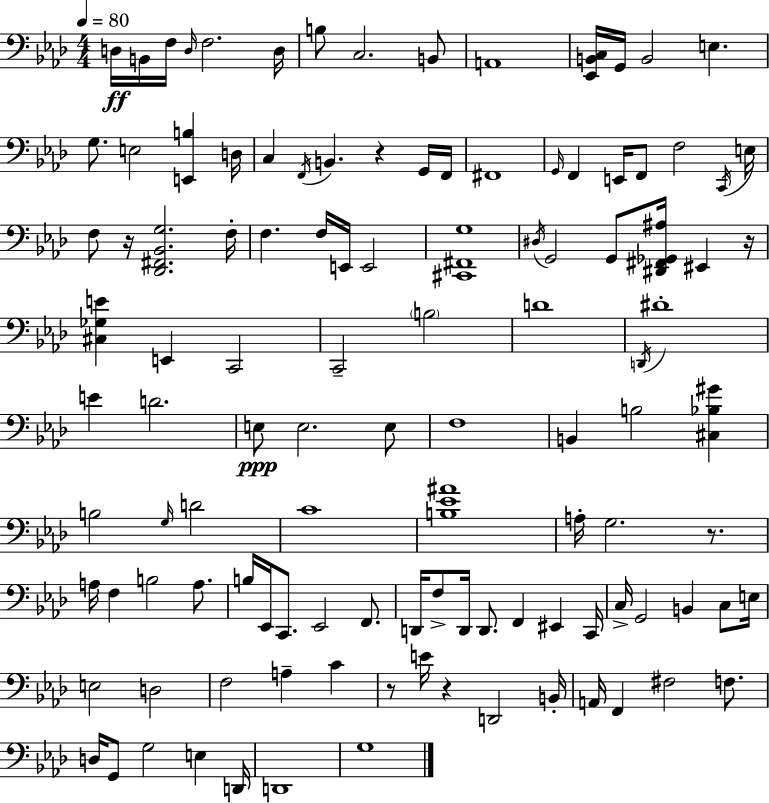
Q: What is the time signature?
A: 4/4